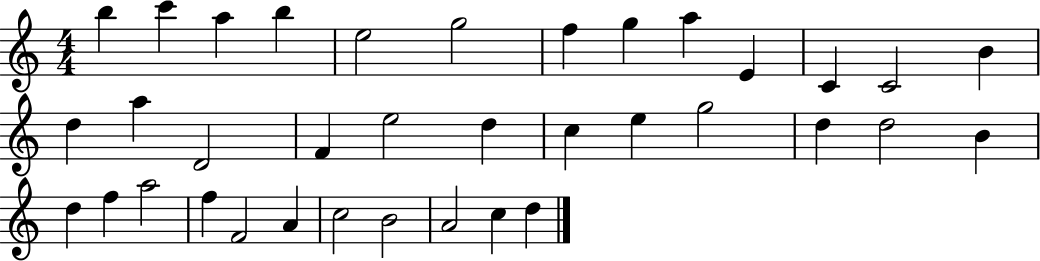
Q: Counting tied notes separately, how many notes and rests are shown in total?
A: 36